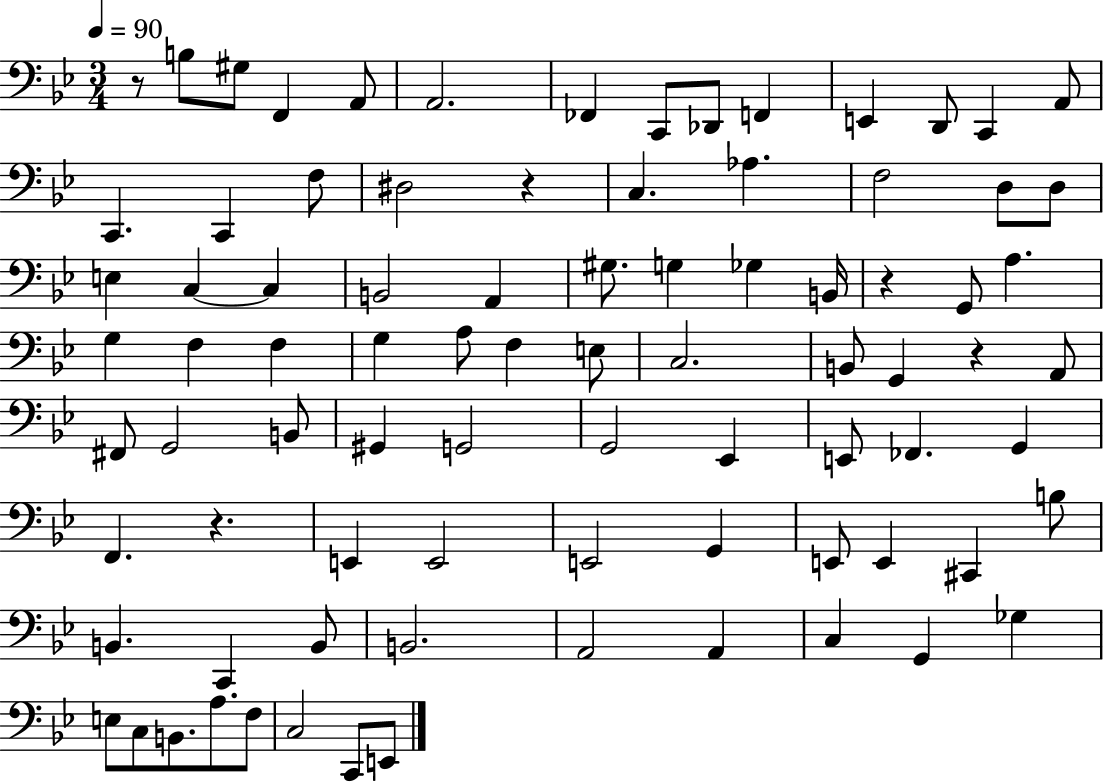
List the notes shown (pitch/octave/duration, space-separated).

R/e B3/e G#3/e F2/q A2/e A2/h. Fb2/q C2/e Db2/e F2/q E2/q D2/e C2/q A2/e C2/q. C2/q F3/e D#3/h R/q C3/q. Ab3/q. F3/h D3/e D3/e E3/q C3/q C3/q B2/h A2/q G#3/e. G3/q Gb3/q B2/s R/q G2/e A3/q. G3/q F3/q F3/q G3/q A3/e F3/q E3/e C3/h. B2/e G2/q R/q A2/e F#2/e G2/h B2/e G#2/q G2/h G2/h Eb2/q E2/e Fb2/q. G2/q F2/q. R/q. E2/q E2/h E2/h G2/q E2/e E2/q C#2/q B3/e B2/q. C2/q B2/e B2/h. A2/h A2/q C3/q G2/q Gb3/q E3/e C3/e B2/e. A3/e. F3/e C3/h C2/e E2/e